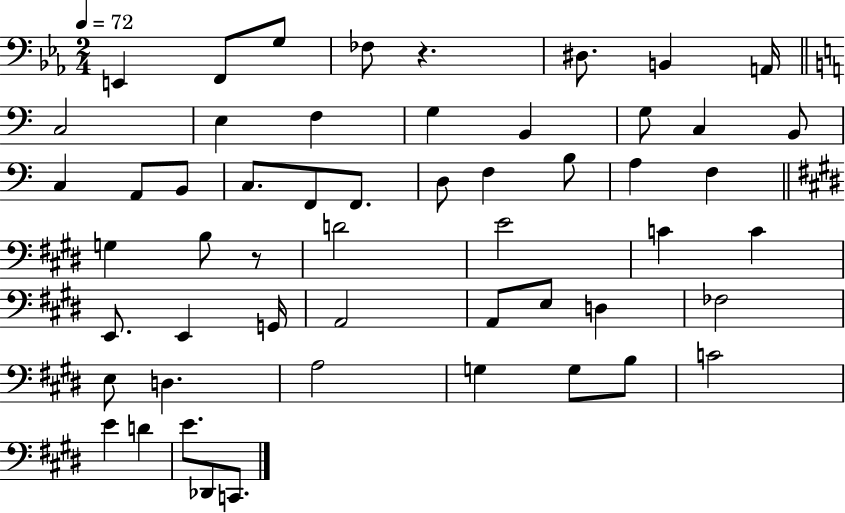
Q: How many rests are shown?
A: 2